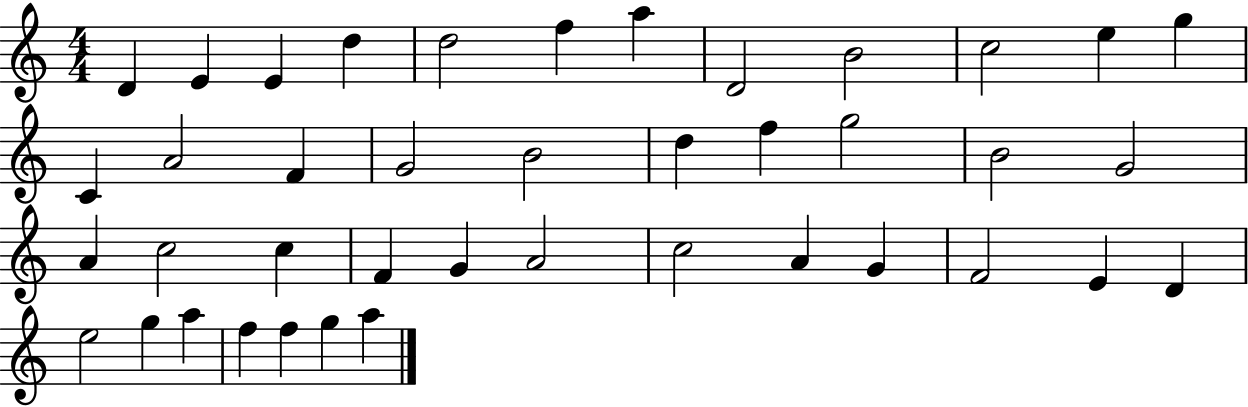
D4/q E4/q E4/q D5/q D5/h F5/q A5/q D4/h B4/h C5/h E5/q G5/q C4/q A4/h F4/q G4/h B4/h D5/q F5/q G5/h B4/h G4/h A4/q C5/h C5/q F4/q G4/q A4/h C5/h A4/q G4/q F4/h E4/q D4/q E5/h G5/q A5/q F5/q F5/q G5/q A5/q